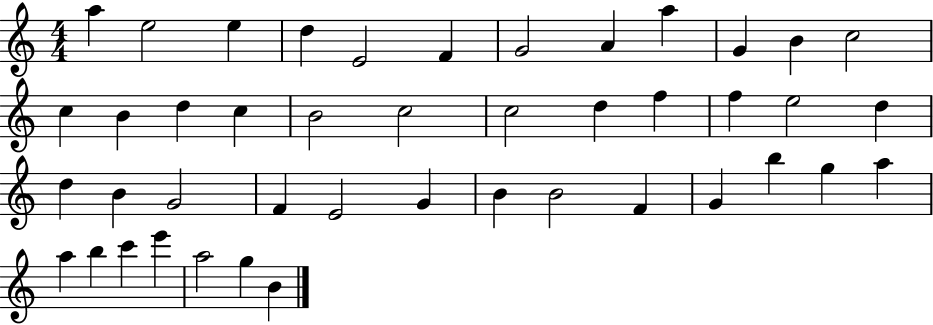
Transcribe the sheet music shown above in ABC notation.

X:1
T:
M:4/4
L:1/8
K:C
a2 e4 e2 | d2 E4 F2 | G4 A2 a2 | G2 B2 c4 |
c2 B2 d2 c2 | B4 c4 | c4 d2 f2 | f2 e4 d2 |
d2 B2 G4 | F2 E4 G2 | B2 B4 F2 | G2 b2 g2 a2 |
a2 b2 c'2 e'2 | a4 g2 B2 |]